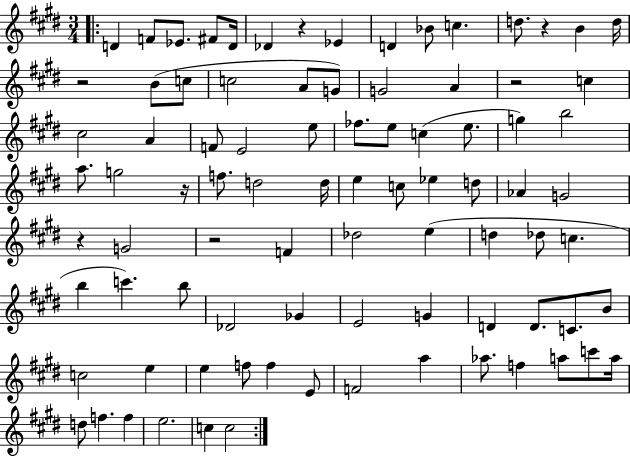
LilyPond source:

{
  \clef treble
  \numericTimeSignature
  \time 3/4
  \key e \major
  \repeat volta 2 { \bar ".|:" d'4 f'8 ees'8. fis'8 d'16 | des'4 r4 ees'4 | d'4 bes'8 c''4. | d''8. r4 b'4 d''16 | \break r2 b'8( c''8 | c''2 a'8 g'8) | g'2 a'4 | r2 c''4 | \break cis''2 a'4 | f'8 e'2 e''8 | fes''8. e''8 c''4( e''8. | g''4) b''2 | \break a''8. g''2 r16 | f''8. d''2 d''16 | e''4 c''8 ees''4 d''8 | aes'4 g'2 | \break r4 g'2 | r2 f'4 | des''2 e''4( | d''4 des''8 c''4. | \break b''4 c'''4.) b''8 | des'2 ges'4 | e'2 g'4 | d'4 d'8. c'8. b'8 | \break c''2 e''4 | e''4 f''8 f''4 e'8 | f'2 a''4 | aes''8. f''4 a''8 c'''8 a''16 | \break d''8 f''4. f''4 | e''2. | c''4 c''2 | }
}